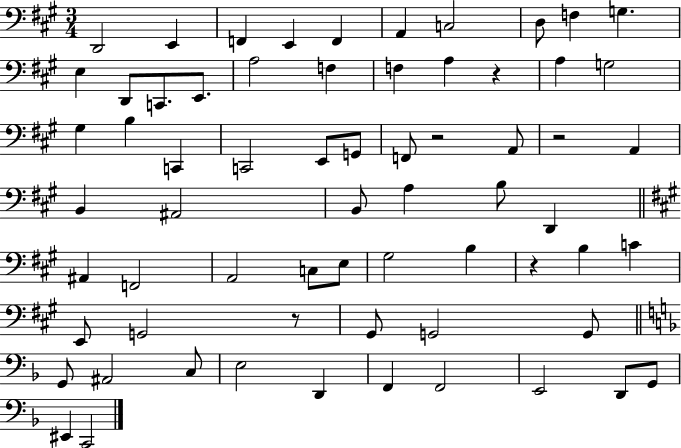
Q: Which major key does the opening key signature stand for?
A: A major